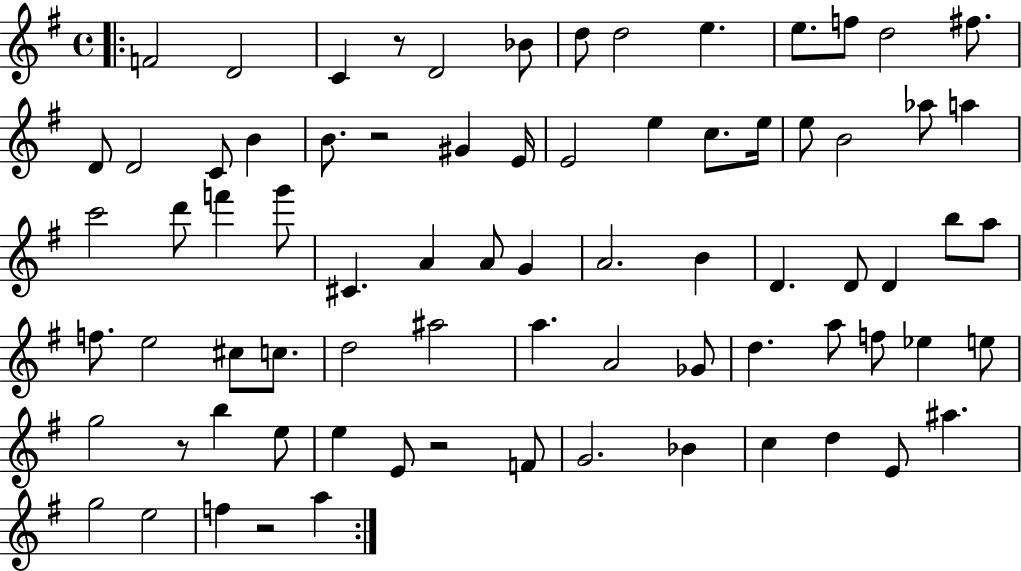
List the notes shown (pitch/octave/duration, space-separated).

F4/h D4/h C4/q R/e D4/h Bb4/e D5/e D5/h E5/q. E5/e. F5/e D5/h F#5/e. D4/e D4/h C4/e B4/q B4/e. R/h G#4/q E4/s E4/h E5/q C5/e. E5/s E5/e B4/h Ab5/e A5/q C6/h D6/e F6/q G6/e C#4/q. A4/q A4/e G4/q A4/h. B4/q D4/q. D4/e D4/q B5/e A5/e F5/e. E5/h C#5/e C5/e. D5/h A#5/h A5/q. A4/h Gb4/e D5/q. A5/e F5/e Eb5/q E5/e G5/h R/e B5/q E5/e E5/q E4/e R/h F4/e G4/h. Bb4/q C5/q D5/q E4/e A#5/q. G5/h E5/h F5/q R/h A5/q